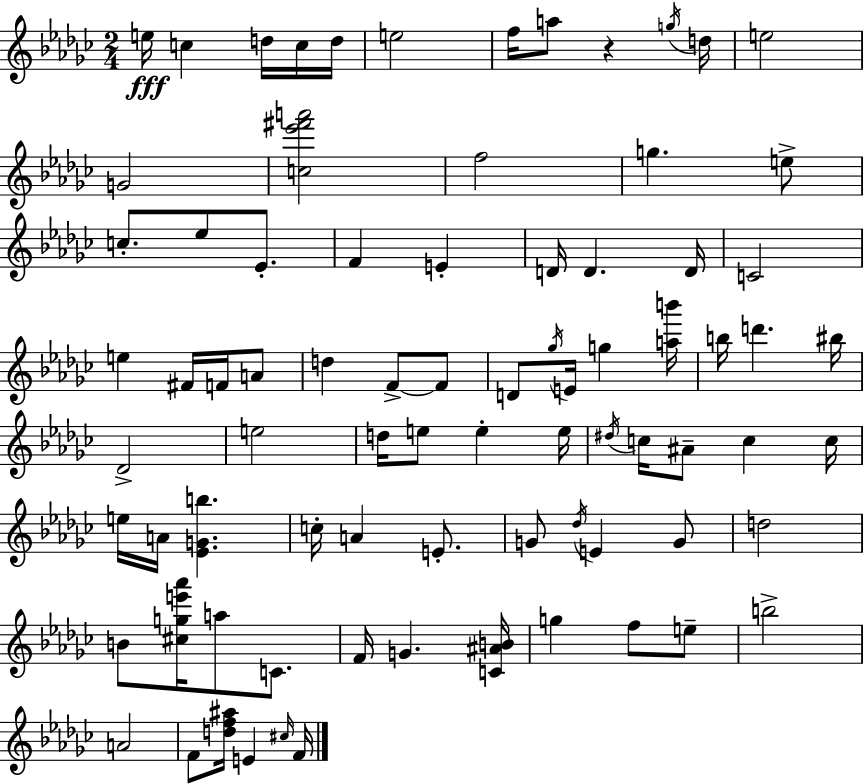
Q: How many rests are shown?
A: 1